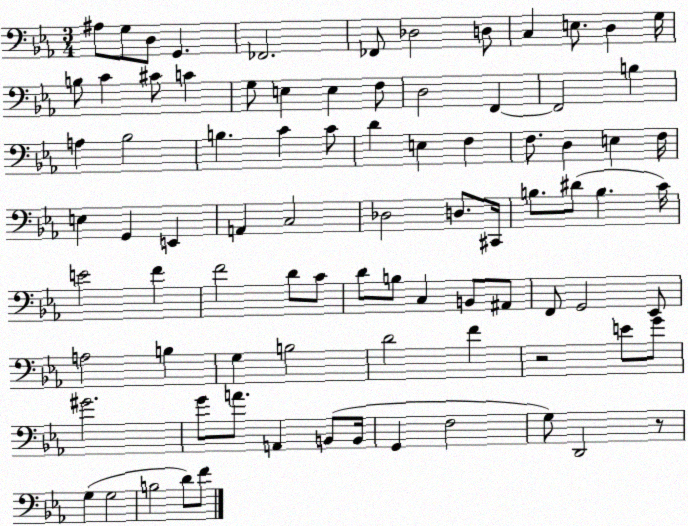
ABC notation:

X:1
T:
M:3/4
L:1/8
K:Eb clef=bass
^A, G, D, G,,3 | _F,,6 | _F,, _D,4 =D, | C,2 =E,3/2 D,2 G,/2 |
=B, C2 ^C =C2 | G, =E,2 =E,2 F, | D,4 F,,2- | F,,4 =B,2 |
=A,2 B,4 | =B,3 C2 C | D2 =E,2 F,2 | F,3/2 D,2 =E,2 F,/2 |
=E,2 G,,2 =E,,2 | =A,,2 C,4 | _D,4 =D,3/2 ^C,,/2 | =B,3/2 (^D =B,3 C/2) |
=E4 F2 | F4 D C | D =B, C,2 =B,, ^A,, | F,, G,,4 E,, |
=A,4 =B,2 | G,2 =B,4 | D4 F2 | z4 =E G |
^G6 | G =A3/2 =A,,2 (=B,, =B,,/2 | G,,2 F,4 | G,) D,,4 z |
(G,2 G,4 | =B,4 D) F |]